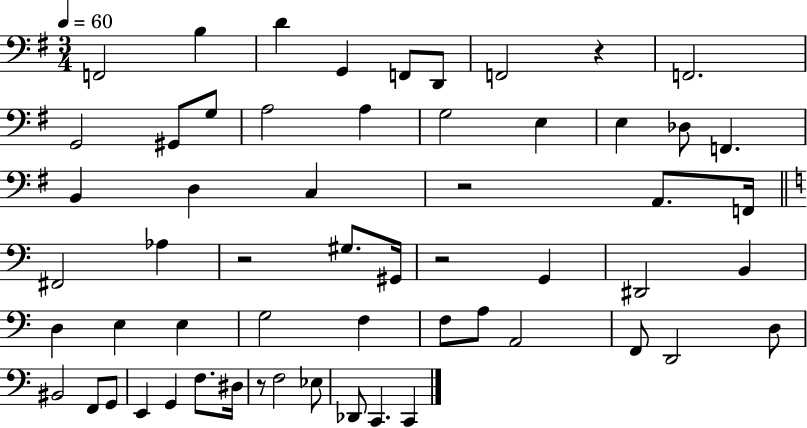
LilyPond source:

{
  \clef bass
  \numericTimeSignature
  \time 3/4
  \key g \major
  \tempo 4 = 60
  f,2 b4 | d'4 g,4 f,8 d,8 | f,2 r4 | f,2. | \break g,2 gis,8 g8 | a2 a4 | g2 e4 | e4 des8 f,4. | \break b,4 d4 c4 | r2 a,8. f,16 | \bar "||" \break \key a \minor fis,2 aes4 | r2 gis8. gis,16 | r2 g,4 | dis,2 b,4 | \break d4 e4 e4 | g2 f4 | f8 a8 a,2 | f,8 d,2 d8 | \break bis,2 f,8 g,8 | e,4 g,4 f8. dis16 | r8 f2 ees8 | des,8 c,4. c,4 | \break \bar "|."
}